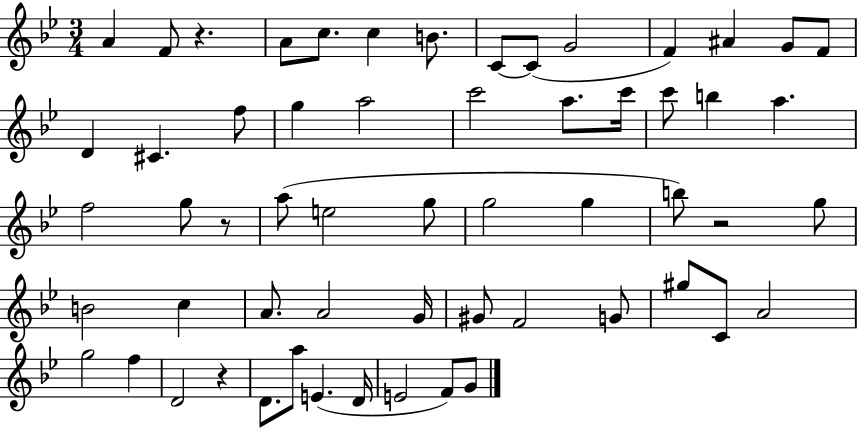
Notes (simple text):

A4/q F4/e R/q. A4/e C5/e. C5/q B4/e. C4/e C4/e G4/h F4/q A#4/q G4/e F4/e D4/q C#4/q. F5/e G5/q A5/h C6/h A5/e. C6/s C6/e B5/q A5/q. F5/h G5/e R/e A5/e E5/h G5/e G5/h G5/q B5/e R/h G5/e B4/h C5/q A4/e. A4/h G4/s G#4/e F4/h G4/e G#5/e C4/e A4/h G5/h F5/q D4/h R/q D4/e. A5/e E4/q. D4/s E4/h F4/e G4/e